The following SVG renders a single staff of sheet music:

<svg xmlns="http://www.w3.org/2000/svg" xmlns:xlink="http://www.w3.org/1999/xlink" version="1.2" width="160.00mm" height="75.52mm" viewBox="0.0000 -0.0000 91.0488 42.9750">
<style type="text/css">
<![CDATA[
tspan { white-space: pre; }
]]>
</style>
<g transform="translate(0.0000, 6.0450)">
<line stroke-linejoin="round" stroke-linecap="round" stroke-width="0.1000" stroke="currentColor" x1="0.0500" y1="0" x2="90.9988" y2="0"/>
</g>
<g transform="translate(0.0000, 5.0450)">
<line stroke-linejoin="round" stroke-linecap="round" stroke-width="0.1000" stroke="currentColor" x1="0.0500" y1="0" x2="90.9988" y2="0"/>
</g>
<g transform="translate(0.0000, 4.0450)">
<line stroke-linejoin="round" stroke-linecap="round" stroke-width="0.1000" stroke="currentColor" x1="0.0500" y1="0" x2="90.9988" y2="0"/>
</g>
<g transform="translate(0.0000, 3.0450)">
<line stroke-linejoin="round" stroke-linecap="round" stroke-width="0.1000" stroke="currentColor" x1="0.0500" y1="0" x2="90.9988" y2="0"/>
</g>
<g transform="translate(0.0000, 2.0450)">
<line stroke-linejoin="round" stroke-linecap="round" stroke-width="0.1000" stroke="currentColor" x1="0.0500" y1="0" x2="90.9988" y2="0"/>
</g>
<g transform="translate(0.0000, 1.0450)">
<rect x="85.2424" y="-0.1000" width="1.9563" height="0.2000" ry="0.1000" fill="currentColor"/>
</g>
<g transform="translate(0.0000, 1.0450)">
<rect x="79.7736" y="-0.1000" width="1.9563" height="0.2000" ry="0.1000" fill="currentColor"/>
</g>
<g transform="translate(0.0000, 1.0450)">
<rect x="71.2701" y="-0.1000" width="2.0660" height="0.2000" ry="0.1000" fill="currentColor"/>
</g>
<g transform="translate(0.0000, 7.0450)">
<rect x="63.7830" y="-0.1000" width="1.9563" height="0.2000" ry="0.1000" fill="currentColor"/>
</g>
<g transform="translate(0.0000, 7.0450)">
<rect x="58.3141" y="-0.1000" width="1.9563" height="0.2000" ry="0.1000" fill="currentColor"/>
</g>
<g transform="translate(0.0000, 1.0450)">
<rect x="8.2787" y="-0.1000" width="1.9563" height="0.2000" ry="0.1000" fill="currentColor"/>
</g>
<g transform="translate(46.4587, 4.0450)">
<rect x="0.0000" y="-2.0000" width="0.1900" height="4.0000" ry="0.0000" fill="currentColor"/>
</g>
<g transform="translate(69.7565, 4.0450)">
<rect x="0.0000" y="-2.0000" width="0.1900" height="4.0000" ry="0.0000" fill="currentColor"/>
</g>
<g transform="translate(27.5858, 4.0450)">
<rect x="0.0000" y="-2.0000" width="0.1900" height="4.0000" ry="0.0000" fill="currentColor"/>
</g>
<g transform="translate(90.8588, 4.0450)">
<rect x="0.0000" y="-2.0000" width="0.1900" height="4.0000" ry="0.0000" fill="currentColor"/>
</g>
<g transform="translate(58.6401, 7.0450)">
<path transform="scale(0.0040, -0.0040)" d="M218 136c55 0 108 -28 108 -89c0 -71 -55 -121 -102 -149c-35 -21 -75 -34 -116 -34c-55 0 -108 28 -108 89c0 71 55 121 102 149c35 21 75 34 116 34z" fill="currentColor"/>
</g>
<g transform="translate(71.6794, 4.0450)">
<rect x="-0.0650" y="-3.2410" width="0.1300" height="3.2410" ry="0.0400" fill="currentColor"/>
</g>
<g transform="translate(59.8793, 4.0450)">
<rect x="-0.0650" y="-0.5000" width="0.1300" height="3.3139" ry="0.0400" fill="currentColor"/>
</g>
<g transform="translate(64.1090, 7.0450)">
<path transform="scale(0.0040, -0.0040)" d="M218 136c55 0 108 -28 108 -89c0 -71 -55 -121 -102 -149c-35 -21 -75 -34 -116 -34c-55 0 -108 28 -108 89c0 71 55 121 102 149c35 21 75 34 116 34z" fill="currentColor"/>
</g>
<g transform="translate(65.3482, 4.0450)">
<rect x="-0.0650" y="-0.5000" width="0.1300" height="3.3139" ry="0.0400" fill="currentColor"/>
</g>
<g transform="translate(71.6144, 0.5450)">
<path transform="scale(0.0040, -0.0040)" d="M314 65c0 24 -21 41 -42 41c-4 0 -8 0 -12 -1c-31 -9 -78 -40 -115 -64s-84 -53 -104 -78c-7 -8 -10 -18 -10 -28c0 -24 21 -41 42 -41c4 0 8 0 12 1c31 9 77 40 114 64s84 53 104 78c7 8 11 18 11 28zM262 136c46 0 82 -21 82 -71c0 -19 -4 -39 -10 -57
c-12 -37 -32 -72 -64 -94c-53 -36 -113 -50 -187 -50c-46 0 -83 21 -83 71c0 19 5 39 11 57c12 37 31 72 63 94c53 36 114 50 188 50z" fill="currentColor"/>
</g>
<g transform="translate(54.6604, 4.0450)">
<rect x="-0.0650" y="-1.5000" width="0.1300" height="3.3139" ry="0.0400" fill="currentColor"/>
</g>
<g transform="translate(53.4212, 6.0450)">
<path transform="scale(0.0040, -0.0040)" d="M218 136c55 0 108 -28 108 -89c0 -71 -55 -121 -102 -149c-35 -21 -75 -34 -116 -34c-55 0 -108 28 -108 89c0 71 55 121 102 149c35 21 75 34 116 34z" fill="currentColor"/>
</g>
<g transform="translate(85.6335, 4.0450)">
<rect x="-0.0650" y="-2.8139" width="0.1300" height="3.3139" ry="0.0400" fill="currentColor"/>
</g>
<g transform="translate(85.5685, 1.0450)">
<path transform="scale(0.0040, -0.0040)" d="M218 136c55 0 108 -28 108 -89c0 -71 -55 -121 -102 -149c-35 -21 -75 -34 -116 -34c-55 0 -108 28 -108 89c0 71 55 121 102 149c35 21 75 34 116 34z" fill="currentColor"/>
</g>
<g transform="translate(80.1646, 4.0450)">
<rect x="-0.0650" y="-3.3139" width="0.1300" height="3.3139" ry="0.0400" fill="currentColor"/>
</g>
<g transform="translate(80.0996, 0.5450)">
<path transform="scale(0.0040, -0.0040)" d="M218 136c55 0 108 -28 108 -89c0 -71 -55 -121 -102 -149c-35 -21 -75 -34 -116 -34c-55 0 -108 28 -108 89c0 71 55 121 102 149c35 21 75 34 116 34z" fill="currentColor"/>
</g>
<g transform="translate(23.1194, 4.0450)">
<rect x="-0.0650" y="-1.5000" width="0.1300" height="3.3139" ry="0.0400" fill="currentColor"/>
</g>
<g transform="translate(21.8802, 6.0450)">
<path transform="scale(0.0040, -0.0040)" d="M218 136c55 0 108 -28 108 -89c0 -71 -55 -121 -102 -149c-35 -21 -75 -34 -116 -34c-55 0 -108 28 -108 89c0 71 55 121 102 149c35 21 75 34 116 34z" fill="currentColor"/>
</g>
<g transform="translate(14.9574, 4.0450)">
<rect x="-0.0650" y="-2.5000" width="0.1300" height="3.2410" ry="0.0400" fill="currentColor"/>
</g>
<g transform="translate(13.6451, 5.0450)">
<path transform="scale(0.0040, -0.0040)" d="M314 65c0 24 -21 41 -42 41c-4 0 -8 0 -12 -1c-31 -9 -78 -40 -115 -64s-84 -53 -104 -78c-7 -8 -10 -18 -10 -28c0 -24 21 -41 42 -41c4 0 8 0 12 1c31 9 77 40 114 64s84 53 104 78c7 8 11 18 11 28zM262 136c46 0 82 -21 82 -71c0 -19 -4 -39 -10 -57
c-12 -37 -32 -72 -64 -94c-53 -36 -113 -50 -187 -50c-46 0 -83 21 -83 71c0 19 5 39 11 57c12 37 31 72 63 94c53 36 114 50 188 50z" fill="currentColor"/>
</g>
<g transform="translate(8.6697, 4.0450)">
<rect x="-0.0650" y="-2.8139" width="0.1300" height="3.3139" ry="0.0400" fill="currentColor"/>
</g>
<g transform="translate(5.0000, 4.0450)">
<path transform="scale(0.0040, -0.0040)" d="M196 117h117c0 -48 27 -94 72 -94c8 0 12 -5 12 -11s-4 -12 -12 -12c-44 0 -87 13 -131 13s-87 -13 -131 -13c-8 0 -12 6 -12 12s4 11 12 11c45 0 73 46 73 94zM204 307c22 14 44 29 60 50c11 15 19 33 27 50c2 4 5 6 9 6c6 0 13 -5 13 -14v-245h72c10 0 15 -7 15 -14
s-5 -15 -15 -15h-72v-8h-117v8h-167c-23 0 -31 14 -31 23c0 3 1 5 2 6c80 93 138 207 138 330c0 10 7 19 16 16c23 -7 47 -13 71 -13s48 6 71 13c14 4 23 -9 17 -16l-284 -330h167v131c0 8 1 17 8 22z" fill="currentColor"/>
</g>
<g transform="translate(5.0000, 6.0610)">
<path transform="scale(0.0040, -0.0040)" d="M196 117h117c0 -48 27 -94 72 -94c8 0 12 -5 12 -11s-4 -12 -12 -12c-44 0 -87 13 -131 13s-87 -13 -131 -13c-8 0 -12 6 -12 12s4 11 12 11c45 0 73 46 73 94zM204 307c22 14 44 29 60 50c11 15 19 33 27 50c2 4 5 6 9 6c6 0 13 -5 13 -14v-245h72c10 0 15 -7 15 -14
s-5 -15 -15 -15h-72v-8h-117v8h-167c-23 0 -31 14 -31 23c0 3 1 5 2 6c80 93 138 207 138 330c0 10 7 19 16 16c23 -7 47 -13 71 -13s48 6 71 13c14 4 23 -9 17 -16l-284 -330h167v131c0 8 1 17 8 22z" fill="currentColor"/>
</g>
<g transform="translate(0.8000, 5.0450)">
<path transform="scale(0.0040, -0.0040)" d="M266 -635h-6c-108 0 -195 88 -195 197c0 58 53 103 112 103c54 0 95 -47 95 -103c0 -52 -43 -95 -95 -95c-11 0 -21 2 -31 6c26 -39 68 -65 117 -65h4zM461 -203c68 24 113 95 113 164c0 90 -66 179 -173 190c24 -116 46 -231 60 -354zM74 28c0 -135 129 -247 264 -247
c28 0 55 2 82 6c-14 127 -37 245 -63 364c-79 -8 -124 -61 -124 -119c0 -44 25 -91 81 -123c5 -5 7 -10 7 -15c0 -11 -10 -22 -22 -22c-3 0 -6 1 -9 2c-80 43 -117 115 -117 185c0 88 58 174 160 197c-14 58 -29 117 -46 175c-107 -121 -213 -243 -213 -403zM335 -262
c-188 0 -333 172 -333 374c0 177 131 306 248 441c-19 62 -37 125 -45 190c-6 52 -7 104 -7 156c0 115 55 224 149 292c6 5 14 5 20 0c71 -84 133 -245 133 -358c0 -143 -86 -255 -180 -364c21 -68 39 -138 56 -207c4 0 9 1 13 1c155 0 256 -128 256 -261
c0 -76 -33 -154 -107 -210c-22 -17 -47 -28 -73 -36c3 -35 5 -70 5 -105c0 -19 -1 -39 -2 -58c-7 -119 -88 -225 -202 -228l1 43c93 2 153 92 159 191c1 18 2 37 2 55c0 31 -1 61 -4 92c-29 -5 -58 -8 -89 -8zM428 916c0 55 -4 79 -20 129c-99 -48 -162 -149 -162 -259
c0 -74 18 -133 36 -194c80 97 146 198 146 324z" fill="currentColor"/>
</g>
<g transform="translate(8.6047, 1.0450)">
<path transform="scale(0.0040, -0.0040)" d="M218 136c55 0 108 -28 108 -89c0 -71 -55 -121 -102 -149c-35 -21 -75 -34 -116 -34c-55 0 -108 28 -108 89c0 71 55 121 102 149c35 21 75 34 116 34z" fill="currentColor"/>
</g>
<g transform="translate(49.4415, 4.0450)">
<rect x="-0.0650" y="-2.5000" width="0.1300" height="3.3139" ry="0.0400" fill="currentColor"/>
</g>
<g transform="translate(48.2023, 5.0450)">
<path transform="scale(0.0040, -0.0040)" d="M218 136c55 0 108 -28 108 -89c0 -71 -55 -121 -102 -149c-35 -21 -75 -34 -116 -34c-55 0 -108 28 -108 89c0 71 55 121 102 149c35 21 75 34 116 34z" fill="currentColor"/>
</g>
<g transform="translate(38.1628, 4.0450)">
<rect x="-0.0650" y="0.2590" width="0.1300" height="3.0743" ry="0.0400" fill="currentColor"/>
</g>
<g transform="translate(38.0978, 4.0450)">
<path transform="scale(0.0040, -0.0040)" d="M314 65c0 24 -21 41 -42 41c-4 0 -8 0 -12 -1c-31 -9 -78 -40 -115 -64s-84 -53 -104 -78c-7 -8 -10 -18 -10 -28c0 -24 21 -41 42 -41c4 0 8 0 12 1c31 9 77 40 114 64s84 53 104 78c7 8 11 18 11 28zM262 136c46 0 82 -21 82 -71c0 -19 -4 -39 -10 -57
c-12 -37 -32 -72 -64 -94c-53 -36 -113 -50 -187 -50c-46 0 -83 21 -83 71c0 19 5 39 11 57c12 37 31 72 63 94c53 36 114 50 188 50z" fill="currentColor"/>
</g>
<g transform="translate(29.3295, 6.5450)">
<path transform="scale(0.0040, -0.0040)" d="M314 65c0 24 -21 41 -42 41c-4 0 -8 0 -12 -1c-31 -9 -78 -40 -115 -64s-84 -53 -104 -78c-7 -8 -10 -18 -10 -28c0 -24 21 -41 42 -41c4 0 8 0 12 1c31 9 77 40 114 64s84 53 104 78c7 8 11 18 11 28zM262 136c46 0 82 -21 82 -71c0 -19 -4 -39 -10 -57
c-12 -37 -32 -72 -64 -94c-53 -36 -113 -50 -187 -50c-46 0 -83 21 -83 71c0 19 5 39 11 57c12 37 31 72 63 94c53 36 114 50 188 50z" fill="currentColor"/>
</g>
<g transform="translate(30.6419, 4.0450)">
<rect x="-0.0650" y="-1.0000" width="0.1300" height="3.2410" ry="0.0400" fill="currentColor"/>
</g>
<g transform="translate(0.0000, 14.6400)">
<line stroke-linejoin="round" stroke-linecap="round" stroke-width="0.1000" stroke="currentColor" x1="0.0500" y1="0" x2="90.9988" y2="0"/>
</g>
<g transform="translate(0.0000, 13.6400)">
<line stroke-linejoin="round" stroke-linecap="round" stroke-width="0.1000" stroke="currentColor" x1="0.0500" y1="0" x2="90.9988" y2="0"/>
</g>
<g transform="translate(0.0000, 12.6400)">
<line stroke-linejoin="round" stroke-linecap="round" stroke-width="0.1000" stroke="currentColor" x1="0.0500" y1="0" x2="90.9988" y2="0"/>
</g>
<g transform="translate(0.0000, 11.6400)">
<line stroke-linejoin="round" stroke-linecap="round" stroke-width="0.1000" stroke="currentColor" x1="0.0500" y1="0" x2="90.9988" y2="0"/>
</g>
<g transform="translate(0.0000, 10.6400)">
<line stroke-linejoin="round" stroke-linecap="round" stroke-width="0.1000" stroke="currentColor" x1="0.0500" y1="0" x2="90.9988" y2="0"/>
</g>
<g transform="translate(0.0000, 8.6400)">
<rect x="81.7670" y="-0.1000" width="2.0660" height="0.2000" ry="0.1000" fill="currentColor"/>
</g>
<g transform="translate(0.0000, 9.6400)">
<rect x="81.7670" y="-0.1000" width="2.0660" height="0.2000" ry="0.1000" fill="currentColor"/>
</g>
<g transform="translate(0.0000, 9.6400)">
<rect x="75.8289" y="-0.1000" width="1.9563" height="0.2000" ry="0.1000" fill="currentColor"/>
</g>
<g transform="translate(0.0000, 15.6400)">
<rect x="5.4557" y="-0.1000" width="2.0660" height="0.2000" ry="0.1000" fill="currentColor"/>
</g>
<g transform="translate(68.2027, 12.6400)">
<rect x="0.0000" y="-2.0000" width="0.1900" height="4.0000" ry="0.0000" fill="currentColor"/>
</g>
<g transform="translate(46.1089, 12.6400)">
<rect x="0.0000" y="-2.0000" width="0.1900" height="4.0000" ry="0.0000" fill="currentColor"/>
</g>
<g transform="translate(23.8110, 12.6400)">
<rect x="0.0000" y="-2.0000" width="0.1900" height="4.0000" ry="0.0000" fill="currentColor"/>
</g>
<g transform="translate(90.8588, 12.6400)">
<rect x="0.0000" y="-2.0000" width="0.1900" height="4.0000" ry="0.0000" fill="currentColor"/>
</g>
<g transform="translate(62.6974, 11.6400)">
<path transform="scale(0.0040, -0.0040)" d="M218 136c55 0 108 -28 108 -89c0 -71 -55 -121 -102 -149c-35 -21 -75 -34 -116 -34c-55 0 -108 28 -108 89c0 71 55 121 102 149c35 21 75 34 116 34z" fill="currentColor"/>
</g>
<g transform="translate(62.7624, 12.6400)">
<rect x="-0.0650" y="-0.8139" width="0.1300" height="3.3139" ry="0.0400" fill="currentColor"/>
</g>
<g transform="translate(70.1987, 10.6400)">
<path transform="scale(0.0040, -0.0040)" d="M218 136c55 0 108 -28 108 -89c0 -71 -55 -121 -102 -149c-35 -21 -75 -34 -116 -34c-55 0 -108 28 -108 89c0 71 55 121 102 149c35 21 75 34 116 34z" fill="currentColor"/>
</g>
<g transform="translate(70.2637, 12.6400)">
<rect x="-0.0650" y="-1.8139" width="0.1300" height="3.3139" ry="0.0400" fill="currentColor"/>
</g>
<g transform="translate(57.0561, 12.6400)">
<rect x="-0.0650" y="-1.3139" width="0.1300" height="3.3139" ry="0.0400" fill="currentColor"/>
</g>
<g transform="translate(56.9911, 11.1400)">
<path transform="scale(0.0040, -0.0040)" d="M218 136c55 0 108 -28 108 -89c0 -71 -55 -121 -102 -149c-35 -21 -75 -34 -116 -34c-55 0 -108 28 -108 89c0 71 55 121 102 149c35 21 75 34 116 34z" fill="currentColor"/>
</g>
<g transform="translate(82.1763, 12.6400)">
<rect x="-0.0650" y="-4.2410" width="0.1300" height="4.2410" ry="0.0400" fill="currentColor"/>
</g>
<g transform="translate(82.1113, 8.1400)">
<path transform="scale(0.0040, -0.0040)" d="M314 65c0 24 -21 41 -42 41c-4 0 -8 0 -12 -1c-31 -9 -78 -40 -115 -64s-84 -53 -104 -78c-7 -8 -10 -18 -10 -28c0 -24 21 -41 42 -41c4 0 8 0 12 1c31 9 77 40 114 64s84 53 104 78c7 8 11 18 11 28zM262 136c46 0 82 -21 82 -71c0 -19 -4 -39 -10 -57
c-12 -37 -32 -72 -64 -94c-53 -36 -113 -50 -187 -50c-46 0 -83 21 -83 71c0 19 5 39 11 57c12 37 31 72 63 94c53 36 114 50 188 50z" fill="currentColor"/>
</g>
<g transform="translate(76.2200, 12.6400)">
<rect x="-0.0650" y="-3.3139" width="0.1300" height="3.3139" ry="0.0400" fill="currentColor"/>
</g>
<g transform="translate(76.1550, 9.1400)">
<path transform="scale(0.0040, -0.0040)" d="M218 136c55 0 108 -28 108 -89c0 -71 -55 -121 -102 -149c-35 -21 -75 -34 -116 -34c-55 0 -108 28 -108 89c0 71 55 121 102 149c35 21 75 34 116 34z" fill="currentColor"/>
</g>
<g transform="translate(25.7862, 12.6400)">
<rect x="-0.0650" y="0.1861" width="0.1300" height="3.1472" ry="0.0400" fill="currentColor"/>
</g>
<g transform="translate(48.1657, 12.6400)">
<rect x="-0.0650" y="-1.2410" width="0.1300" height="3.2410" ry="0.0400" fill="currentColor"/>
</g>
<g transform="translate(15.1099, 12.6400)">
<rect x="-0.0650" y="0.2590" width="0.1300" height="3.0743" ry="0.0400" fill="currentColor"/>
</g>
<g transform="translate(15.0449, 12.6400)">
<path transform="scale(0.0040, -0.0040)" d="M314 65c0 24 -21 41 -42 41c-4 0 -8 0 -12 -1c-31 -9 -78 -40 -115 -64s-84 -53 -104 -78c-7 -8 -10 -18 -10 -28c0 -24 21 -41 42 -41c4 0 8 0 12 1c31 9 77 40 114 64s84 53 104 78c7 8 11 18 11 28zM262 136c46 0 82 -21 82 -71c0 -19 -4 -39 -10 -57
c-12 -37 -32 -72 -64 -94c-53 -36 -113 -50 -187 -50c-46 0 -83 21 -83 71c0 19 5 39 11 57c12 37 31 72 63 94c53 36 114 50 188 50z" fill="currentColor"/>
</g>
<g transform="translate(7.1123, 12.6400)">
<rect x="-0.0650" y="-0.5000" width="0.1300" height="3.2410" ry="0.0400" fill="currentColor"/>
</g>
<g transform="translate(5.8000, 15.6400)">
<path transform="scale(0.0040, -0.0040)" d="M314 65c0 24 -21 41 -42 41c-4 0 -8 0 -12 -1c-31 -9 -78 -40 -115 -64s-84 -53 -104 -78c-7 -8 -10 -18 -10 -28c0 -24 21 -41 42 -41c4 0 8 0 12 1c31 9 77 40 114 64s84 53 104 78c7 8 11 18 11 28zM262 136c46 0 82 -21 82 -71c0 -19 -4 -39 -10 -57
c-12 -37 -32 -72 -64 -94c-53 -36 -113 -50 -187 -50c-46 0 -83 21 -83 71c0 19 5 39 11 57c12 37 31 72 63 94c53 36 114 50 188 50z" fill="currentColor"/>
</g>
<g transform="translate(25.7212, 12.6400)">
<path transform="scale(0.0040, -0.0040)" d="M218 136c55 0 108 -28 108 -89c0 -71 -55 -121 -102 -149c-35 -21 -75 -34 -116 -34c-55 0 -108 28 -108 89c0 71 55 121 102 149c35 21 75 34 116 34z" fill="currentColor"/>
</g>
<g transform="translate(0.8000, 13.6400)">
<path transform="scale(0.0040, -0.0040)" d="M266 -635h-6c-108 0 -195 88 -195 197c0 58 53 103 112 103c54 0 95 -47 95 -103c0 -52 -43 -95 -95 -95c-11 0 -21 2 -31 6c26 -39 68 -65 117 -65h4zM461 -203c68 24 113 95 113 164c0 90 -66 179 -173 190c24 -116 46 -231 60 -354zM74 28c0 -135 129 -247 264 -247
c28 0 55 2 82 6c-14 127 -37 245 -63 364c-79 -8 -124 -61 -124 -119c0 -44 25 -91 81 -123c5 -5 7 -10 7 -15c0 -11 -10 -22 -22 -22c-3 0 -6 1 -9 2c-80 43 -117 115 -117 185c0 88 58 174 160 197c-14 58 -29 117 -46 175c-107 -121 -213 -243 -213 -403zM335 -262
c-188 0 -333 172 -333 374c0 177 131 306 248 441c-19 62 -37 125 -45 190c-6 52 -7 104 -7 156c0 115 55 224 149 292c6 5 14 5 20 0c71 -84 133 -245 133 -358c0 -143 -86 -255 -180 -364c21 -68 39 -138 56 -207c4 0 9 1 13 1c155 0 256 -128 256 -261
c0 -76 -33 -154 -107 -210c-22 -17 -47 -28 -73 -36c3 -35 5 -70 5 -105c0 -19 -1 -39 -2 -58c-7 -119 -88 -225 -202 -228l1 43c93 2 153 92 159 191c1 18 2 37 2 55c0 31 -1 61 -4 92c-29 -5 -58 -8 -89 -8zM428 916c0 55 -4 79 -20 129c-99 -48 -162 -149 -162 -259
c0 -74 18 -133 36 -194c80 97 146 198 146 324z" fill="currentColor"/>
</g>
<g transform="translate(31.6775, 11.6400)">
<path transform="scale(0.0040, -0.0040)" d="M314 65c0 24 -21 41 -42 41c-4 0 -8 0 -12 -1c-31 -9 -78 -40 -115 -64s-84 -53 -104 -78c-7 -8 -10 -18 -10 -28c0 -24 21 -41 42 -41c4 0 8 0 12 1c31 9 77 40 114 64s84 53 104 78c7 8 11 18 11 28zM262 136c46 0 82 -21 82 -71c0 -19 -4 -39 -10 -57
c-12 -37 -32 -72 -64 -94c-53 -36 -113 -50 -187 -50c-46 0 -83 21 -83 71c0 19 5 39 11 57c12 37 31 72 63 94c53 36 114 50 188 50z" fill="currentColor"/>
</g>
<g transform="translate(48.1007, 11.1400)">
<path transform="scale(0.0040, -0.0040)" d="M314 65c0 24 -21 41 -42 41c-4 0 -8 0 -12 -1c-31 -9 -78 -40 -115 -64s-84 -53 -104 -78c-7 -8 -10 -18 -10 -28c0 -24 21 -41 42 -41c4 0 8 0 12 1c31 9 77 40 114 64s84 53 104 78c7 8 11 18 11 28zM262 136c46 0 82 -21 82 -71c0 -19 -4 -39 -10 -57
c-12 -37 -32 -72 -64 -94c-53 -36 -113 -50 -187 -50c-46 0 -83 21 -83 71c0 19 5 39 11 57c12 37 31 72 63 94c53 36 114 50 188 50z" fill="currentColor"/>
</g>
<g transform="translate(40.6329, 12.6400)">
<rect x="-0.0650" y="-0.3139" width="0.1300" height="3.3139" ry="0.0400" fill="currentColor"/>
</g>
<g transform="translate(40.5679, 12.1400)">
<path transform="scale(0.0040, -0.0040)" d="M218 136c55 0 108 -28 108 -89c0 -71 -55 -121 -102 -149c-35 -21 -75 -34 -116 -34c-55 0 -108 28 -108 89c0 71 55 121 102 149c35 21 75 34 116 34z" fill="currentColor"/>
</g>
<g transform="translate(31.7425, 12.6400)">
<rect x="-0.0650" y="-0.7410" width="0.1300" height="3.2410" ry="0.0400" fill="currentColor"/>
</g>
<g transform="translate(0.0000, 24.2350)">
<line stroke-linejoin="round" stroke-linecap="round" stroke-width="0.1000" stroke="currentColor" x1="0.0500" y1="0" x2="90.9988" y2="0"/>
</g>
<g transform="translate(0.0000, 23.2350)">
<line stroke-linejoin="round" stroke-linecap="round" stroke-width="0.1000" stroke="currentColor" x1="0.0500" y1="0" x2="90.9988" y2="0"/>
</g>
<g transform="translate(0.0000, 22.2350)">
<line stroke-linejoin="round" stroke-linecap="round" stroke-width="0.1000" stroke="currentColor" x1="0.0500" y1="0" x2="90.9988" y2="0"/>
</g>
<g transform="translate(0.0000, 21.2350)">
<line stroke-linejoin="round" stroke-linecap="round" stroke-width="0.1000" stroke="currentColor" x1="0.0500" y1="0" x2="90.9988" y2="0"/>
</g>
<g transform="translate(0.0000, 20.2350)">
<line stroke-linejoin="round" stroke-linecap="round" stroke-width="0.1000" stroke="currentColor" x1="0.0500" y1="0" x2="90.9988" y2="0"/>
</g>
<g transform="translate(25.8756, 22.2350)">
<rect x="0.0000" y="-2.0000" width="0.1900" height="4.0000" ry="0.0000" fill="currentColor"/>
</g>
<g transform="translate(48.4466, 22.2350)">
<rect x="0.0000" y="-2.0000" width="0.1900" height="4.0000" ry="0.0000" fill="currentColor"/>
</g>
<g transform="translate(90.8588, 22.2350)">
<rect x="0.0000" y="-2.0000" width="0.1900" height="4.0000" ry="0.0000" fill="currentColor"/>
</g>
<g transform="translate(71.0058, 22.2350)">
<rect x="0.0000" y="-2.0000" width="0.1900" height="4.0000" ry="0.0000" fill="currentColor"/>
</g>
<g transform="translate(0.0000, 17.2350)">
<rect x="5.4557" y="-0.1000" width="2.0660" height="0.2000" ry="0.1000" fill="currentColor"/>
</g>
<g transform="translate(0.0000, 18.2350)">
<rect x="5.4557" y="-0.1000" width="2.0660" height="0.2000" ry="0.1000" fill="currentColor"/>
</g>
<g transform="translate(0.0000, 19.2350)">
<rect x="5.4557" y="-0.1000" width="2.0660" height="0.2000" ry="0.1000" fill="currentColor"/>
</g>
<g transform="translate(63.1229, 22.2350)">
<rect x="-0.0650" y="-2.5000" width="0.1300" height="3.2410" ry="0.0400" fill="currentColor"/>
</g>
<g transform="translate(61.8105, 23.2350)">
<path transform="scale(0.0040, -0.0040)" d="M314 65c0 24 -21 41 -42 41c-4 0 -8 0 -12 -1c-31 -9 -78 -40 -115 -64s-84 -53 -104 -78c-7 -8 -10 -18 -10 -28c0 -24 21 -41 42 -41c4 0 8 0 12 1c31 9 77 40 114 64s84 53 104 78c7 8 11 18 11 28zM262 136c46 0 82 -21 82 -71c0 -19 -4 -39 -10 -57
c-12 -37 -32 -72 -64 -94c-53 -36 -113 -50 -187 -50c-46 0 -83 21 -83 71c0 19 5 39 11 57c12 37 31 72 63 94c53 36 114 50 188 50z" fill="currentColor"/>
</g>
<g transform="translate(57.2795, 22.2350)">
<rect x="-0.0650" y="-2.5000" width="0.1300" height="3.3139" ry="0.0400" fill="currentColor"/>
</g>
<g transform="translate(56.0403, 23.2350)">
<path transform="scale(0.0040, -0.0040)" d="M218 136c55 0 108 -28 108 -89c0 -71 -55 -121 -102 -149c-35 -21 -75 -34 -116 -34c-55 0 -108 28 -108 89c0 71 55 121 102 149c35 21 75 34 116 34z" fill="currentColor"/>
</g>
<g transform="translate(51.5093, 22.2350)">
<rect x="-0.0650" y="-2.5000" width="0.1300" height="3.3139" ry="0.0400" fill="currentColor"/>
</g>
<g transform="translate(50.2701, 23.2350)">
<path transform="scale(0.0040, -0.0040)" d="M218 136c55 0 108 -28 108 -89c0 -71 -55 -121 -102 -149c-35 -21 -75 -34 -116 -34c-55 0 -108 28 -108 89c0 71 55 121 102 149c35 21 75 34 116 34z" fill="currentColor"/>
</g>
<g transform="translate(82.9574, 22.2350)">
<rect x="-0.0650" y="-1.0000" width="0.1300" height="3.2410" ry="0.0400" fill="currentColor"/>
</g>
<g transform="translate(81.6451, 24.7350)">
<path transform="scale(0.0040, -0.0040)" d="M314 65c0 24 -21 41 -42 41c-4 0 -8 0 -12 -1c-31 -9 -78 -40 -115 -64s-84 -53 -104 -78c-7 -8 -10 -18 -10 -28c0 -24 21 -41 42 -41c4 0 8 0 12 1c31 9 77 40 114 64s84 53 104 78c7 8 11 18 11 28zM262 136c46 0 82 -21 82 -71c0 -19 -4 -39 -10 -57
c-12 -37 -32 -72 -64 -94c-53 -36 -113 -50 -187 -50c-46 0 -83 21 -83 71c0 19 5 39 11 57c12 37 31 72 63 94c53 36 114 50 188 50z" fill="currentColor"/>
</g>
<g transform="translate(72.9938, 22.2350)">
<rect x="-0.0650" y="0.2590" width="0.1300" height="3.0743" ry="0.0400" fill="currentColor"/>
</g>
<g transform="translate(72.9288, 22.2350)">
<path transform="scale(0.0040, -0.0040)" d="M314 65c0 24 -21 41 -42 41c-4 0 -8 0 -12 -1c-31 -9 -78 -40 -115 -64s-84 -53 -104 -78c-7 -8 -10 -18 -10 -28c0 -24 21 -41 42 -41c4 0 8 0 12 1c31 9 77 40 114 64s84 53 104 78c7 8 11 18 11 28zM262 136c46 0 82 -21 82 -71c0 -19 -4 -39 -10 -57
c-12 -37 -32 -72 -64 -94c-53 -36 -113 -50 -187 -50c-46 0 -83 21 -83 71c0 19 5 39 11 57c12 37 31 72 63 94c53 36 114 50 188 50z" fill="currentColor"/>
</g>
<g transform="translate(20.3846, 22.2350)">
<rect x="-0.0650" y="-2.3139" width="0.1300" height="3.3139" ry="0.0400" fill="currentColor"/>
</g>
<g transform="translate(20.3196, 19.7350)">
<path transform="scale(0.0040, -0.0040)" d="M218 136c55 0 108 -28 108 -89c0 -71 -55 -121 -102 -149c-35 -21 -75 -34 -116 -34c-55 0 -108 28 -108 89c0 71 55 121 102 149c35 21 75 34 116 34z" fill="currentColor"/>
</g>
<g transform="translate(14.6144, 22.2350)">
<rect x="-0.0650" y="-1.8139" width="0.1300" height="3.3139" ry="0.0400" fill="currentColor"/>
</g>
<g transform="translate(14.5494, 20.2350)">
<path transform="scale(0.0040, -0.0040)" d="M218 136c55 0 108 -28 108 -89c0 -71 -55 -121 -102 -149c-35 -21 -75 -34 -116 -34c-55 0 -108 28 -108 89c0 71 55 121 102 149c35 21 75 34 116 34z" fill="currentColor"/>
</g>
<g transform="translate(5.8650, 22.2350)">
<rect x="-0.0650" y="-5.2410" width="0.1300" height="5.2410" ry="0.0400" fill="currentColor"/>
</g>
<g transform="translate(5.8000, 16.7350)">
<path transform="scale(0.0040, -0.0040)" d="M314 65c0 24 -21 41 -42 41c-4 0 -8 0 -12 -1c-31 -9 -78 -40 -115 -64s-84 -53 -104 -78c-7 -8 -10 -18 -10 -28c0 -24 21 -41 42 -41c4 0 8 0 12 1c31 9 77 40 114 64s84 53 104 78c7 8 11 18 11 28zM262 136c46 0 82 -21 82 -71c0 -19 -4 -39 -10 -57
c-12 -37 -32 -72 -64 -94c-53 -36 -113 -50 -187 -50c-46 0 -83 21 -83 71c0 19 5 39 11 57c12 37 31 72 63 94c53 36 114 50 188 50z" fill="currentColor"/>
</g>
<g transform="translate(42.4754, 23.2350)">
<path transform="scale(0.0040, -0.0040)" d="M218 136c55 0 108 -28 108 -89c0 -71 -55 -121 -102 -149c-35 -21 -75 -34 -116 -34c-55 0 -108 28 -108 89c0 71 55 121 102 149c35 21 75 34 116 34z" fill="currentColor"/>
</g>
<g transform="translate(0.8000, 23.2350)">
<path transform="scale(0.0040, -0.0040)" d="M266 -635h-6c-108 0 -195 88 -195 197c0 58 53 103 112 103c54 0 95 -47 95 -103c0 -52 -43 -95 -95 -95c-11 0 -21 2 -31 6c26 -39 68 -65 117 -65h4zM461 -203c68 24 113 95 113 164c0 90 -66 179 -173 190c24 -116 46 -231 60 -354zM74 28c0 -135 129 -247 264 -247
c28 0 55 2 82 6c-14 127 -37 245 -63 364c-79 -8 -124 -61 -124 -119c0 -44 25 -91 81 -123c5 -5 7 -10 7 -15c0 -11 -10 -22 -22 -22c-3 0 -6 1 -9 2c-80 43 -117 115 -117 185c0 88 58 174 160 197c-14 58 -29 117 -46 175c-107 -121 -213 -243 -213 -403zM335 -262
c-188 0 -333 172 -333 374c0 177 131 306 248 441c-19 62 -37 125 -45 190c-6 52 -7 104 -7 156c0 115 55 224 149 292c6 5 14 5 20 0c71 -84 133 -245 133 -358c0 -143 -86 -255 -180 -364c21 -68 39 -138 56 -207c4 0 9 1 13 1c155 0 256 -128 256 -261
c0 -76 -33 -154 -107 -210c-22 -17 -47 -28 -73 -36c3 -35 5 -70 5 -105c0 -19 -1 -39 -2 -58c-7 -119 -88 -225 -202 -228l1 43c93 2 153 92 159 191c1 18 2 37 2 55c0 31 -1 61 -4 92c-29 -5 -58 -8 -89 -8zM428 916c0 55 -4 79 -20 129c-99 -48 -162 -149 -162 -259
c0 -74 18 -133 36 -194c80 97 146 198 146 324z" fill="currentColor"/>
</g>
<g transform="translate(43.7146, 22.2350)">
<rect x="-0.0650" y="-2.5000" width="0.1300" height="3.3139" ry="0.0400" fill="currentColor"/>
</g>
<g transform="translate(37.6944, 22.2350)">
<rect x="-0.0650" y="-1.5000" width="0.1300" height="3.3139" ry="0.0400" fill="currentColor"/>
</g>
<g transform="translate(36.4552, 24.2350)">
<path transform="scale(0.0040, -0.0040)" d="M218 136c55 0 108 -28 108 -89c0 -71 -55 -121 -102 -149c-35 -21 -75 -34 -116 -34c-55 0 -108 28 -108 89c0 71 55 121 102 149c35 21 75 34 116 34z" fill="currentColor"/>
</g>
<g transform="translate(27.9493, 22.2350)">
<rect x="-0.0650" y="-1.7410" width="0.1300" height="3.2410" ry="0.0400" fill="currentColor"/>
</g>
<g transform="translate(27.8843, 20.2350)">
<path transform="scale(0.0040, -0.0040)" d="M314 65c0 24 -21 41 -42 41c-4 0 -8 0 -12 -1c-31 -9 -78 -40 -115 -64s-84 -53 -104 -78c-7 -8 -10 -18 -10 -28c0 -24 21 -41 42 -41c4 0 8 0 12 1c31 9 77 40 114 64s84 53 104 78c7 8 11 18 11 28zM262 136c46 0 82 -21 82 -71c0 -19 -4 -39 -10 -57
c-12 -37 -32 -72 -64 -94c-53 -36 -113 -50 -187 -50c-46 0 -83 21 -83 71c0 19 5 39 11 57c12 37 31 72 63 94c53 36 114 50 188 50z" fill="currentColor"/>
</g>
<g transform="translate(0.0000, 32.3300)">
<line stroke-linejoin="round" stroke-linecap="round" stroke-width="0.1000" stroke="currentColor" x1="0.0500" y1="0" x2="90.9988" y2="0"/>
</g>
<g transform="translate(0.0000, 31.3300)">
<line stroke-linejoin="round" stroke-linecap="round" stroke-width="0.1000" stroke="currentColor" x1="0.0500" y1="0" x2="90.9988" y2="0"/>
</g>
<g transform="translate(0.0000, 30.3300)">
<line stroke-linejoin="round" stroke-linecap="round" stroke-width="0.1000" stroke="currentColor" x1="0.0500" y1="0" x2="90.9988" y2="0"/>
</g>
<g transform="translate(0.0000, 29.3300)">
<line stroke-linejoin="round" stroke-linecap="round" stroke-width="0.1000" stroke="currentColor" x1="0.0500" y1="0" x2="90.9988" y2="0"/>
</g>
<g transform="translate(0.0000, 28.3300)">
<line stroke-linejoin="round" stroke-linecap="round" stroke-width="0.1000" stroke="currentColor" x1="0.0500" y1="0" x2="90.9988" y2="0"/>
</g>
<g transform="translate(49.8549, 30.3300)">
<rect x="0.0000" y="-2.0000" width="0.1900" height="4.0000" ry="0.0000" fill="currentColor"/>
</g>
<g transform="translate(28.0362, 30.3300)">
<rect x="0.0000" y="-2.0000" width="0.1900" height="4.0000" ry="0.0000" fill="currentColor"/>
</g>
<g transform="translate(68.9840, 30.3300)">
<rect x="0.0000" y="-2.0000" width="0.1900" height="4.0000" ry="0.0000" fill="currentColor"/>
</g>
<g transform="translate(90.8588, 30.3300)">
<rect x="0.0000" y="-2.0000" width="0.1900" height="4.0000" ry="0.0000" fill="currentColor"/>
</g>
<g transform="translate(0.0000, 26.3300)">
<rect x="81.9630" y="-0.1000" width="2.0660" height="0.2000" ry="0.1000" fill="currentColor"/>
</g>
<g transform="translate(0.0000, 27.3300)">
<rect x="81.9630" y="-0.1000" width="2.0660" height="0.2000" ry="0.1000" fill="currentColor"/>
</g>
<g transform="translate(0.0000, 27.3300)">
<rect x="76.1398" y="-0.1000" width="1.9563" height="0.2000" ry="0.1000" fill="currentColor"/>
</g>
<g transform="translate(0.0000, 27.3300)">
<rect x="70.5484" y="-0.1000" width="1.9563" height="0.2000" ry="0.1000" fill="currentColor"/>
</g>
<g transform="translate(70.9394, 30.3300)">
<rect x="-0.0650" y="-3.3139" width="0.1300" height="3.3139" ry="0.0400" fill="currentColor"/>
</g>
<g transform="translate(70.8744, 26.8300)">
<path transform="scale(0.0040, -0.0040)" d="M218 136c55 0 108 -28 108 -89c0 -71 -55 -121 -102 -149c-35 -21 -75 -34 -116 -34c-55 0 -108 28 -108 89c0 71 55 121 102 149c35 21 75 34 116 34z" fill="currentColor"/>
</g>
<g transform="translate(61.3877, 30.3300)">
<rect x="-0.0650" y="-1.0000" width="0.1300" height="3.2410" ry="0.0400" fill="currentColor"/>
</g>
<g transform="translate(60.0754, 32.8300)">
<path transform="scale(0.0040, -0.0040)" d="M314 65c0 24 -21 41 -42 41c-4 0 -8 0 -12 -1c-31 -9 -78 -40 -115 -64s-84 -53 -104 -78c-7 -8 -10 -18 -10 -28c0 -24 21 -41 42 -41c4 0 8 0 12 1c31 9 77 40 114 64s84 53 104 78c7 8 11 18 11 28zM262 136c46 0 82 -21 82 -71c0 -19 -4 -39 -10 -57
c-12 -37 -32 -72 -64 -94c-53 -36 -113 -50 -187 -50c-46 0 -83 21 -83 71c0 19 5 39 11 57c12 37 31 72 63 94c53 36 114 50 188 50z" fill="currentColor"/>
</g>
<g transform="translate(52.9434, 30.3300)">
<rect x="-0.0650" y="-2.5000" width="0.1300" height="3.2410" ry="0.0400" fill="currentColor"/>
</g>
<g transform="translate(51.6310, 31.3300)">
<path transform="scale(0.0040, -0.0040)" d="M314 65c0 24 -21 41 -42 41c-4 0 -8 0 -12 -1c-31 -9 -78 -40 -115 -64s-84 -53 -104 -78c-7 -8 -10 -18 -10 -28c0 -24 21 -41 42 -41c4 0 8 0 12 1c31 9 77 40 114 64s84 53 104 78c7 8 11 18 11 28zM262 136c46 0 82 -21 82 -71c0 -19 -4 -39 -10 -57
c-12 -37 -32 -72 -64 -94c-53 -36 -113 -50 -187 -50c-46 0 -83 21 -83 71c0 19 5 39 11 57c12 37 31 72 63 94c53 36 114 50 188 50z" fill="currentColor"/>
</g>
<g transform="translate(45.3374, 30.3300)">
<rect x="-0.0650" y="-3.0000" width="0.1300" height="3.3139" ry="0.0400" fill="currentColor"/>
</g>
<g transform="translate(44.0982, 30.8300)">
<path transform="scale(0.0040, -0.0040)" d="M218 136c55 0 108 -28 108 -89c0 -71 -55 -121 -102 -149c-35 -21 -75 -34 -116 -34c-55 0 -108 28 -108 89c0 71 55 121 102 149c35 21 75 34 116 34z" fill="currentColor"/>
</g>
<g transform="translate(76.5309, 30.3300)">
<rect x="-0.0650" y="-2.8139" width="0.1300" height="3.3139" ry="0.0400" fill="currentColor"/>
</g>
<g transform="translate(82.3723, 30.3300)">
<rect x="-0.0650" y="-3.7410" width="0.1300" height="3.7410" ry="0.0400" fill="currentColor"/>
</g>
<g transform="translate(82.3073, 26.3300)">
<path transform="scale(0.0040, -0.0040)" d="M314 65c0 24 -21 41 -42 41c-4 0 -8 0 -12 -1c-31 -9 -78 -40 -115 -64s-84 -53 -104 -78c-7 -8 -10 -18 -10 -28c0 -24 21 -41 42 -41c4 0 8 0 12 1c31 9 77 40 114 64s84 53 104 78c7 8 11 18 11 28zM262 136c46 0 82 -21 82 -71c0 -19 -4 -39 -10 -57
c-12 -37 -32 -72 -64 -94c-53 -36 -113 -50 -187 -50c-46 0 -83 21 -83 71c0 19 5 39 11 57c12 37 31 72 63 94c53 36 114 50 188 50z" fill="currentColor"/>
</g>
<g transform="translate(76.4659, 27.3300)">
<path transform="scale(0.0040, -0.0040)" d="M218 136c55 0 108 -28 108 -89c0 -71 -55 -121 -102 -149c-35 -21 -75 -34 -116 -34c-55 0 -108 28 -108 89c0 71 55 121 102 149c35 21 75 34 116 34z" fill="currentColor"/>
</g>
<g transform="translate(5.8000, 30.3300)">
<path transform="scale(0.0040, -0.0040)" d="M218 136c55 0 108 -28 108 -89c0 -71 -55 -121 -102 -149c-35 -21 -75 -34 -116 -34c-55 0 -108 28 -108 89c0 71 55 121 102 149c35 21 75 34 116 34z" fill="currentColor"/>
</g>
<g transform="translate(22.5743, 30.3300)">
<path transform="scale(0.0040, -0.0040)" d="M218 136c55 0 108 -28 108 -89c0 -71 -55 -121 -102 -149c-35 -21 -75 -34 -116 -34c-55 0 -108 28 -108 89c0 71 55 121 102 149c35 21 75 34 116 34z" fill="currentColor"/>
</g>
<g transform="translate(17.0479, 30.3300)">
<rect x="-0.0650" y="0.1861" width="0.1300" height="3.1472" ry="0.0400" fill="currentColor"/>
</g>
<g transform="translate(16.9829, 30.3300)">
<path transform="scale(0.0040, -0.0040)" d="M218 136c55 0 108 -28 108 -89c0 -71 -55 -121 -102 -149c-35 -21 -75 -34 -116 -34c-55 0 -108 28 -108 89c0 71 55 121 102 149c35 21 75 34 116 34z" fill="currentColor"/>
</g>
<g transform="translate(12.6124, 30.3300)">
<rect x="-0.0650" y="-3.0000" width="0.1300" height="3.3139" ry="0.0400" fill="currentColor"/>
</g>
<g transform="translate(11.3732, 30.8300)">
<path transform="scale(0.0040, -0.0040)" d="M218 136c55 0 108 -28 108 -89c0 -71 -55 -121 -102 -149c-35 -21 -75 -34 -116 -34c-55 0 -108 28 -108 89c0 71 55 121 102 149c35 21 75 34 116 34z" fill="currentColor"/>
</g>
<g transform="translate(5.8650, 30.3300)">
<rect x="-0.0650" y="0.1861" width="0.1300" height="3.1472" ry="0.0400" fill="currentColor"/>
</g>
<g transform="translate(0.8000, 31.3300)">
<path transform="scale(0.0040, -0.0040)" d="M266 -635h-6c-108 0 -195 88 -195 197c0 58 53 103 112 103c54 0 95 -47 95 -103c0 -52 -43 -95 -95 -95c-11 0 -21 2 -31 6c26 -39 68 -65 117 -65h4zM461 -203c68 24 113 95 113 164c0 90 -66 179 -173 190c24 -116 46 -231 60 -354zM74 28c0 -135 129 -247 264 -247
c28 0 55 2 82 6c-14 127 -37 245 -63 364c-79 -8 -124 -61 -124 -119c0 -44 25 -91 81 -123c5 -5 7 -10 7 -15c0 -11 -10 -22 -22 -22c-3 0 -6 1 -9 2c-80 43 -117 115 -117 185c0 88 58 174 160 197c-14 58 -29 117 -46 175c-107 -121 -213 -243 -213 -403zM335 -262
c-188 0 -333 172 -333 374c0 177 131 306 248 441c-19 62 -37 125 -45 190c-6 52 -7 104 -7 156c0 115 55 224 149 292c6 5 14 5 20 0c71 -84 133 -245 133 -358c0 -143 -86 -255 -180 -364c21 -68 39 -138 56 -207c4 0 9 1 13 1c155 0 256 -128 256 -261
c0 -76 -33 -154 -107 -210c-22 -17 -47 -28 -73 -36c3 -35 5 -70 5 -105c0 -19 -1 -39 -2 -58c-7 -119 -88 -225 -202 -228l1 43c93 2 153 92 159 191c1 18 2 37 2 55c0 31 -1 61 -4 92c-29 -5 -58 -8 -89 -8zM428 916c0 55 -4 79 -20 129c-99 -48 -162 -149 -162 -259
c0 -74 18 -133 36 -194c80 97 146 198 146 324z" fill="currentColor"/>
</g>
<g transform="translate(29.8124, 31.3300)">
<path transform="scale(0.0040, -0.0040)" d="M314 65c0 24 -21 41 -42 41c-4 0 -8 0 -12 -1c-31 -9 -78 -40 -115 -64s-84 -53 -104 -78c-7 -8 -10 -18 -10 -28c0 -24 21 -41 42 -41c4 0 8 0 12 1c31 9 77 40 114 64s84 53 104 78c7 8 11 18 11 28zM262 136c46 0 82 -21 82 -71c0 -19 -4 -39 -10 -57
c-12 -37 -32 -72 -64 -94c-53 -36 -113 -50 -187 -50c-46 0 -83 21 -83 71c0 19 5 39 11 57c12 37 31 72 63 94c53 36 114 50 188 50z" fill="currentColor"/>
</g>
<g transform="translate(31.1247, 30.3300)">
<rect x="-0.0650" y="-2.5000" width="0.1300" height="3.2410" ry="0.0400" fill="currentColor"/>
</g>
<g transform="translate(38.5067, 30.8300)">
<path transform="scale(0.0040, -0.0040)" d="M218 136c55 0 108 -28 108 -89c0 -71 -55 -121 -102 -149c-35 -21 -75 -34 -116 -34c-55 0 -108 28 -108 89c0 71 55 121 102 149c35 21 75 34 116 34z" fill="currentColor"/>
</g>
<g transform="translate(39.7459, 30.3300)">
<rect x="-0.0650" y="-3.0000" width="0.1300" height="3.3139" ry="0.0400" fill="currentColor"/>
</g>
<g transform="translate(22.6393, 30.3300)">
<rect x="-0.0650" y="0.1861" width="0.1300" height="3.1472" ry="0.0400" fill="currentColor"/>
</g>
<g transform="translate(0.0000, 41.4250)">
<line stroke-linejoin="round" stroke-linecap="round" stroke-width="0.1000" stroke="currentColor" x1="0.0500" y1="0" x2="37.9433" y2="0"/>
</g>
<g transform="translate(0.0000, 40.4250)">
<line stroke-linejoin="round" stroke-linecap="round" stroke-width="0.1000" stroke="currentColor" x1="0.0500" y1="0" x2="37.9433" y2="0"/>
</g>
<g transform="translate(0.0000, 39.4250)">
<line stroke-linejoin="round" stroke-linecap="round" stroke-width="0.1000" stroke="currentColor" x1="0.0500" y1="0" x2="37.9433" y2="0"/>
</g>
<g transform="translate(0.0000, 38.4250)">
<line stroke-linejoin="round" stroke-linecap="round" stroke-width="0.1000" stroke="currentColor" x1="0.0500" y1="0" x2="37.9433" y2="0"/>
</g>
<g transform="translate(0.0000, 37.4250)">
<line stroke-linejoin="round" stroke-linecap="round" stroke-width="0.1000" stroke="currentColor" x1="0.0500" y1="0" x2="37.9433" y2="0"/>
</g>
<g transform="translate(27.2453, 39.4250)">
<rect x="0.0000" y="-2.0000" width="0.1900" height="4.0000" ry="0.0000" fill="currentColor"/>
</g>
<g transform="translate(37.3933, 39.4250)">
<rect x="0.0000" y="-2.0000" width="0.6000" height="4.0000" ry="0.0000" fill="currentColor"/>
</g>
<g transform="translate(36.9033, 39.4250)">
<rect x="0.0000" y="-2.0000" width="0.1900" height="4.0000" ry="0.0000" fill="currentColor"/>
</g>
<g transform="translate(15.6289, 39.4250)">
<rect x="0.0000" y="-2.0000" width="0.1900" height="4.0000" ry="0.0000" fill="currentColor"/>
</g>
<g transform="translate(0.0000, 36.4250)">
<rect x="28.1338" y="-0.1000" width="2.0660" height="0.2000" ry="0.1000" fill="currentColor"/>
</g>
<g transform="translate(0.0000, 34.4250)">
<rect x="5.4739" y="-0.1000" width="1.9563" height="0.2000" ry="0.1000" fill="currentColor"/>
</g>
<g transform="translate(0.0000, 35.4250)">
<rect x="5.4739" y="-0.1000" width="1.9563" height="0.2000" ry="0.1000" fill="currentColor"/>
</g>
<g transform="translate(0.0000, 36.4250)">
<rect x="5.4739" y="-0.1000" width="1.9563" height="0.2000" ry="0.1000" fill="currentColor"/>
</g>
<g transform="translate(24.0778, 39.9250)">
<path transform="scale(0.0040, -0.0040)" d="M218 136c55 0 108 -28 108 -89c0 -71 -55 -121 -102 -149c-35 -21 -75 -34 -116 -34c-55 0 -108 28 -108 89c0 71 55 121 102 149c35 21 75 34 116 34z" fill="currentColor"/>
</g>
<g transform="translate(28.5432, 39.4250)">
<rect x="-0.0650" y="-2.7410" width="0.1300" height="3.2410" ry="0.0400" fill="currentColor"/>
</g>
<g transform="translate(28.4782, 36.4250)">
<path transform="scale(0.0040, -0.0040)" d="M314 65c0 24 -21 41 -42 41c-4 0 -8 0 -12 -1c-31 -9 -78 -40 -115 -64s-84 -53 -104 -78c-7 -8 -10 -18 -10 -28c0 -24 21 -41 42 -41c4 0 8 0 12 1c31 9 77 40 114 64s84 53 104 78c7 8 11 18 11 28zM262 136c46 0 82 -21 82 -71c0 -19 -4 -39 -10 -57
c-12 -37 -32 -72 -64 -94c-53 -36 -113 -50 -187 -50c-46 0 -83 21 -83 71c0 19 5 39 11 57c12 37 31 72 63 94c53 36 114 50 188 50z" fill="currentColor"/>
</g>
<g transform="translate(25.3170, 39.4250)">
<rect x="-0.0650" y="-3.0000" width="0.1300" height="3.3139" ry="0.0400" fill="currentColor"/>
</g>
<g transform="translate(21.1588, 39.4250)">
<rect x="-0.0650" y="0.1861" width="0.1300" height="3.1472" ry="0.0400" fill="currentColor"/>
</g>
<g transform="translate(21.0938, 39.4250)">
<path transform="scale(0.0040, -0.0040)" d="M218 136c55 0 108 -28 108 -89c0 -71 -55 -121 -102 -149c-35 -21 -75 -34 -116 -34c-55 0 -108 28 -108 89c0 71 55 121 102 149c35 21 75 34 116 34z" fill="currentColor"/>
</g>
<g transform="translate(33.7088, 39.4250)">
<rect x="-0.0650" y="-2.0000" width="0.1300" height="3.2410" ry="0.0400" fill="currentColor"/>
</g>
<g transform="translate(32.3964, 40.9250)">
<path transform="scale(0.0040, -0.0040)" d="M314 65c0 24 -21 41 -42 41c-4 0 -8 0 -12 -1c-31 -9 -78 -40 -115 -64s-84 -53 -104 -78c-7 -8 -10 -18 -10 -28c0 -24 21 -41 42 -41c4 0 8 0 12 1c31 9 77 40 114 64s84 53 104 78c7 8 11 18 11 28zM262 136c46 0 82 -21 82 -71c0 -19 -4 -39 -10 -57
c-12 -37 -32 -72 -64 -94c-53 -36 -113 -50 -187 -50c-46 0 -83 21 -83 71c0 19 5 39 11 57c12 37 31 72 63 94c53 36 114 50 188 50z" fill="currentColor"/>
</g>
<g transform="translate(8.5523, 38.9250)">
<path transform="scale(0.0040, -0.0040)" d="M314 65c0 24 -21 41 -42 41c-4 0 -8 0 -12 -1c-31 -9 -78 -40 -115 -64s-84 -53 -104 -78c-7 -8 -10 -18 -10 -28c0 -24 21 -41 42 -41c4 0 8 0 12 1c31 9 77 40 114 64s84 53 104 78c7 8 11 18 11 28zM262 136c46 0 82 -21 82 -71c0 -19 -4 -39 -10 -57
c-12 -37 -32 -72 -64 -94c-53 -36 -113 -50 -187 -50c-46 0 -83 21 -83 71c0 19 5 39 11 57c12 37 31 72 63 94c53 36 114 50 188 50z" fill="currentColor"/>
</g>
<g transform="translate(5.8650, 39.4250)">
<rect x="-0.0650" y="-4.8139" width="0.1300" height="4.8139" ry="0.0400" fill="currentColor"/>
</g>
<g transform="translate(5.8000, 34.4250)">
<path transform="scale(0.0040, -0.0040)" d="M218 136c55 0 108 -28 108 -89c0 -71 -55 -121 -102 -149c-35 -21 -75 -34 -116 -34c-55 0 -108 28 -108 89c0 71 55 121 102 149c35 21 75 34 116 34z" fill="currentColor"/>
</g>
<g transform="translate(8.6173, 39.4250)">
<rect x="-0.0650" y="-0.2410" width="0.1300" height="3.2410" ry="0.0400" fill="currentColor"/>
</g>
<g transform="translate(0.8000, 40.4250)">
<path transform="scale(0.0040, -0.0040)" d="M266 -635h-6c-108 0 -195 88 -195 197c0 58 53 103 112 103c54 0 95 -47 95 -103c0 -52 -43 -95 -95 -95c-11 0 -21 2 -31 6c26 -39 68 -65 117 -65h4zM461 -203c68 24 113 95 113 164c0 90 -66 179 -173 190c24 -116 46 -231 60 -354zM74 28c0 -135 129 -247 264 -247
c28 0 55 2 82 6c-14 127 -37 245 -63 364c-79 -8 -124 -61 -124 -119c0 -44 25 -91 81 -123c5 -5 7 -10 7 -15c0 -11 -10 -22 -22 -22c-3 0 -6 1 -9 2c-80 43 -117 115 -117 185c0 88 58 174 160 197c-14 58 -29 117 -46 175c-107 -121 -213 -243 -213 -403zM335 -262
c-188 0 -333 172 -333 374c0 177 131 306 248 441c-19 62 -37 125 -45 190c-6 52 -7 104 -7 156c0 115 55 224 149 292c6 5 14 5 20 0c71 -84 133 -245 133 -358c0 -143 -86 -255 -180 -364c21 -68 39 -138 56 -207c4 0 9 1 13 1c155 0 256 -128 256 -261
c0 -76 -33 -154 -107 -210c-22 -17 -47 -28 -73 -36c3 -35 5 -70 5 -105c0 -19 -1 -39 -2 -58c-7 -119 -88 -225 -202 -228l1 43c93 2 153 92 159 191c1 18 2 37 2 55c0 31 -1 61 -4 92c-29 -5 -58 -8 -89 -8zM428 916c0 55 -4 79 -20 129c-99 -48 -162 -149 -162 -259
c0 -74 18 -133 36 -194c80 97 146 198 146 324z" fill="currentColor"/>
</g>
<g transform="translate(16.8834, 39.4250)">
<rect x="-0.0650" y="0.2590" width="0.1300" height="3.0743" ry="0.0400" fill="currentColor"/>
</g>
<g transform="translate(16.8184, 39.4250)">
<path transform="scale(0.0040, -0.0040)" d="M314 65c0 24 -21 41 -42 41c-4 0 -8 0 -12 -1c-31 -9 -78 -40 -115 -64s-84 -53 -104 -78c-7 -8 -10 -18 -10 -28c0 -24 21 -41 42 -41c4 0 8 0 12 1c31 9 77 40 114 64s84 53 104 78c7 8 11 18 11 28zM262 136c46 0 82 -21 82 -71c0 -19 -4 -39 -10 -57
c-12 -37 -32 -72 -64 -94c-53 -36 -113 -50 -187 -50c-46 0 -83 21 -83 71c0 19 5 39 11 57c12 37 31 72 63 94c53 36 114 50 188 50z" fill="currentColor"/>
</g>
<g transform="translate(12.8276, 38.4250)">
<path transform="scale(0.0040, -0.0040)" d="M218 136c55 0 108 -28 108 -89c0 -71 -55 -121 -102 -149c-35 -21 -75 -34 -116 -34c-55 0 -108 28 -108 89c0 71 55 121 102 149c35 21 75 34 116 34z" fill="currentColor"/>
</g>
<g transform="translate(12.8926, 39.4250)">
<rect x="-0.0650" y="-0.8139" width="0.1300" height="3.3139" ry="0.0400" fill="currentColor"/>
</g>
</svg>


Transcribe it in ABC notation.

X:1
T:
M:4/4
L:1/8
K:C
a2 G4 E2 | D4 B4 | G2 E2 C2 C2 | b4 b2 a2 |
C4 B4 | B2 d4 c2 | e4 e2 d2 | f2 b2 d'4 |
f'4 f2 g2 | f4 E2 G2 | G2 G2 G4 | B4 D4 |
B2 A2 B2 B2 | G4 A2 A2 | G4 D4 | b2 a2 c'4 |
e'2 c4 d2 | B4 B2 A2 | a4 F4 |]